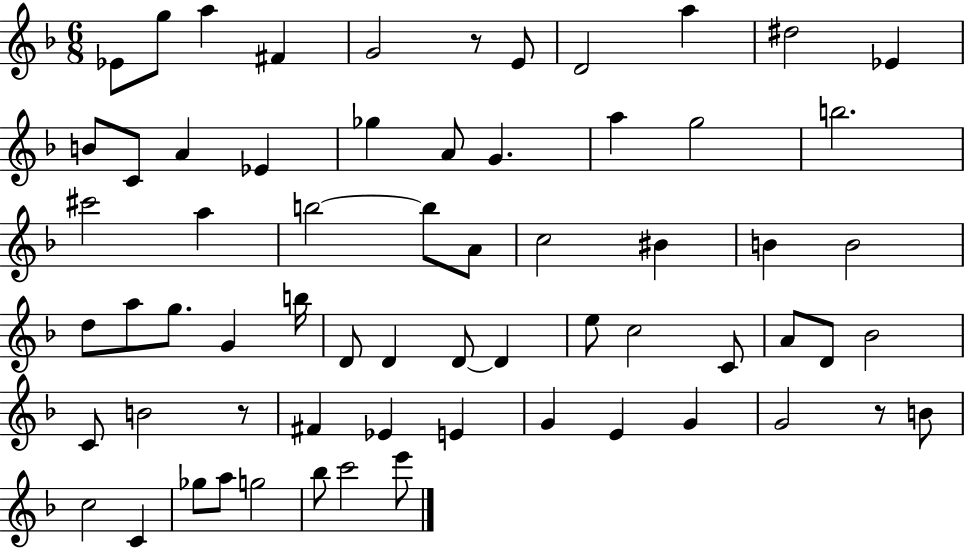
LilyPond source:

{
  \clef treble
  \numericTimeSignature
  \time 6/8
  \key f \major
  ees'8 g''8 a''4 fis'4 | g'2 r8 e'8 | d'2 a''4 | dis''2 ees'4 | \break b'8 c'8 a'4 ees'4 | ges''4 a'8 g'4. | a''4 g''2 | b''2. | \break cis'''2 a''4 | b''2~ b''8 a'8 | c''2 bis'4 | b'4 b'2 | \break d''8 a''8 g''8. g'4 b''16 | d'8 d'4 d'8~ d'4 | e''8 c''2 c'8 | a'8 d'8 bes'2 | \break c'8 b'2 r8 | fis'4 ees'4 e'4 | g'4 e'4 g'4 | g'2 r8 b'8 | \break c''2 c'4 | ges''8 a''8 g''2 | bes''8 c'''2 e'''8 | \bar "|."
}